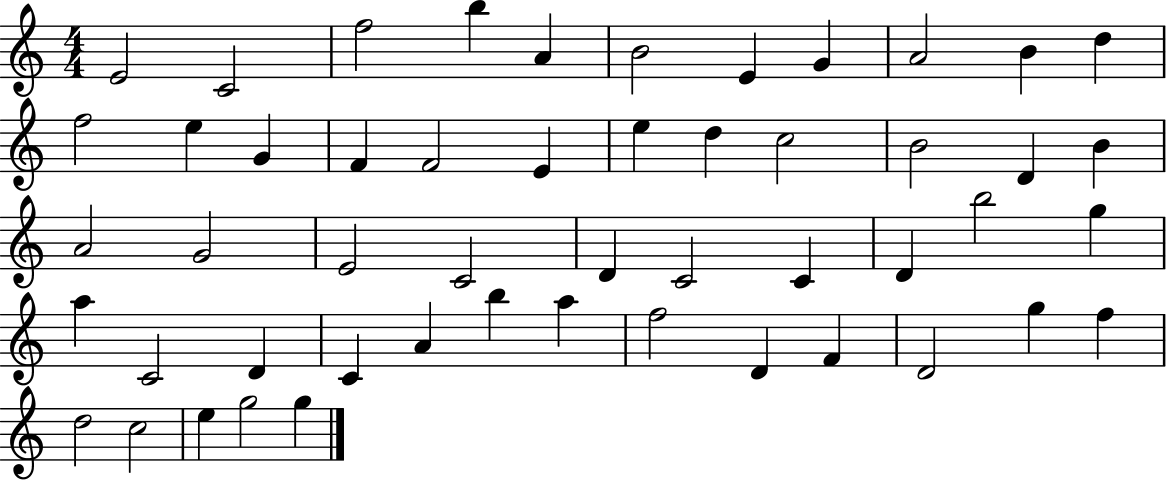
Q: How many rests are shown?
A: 0